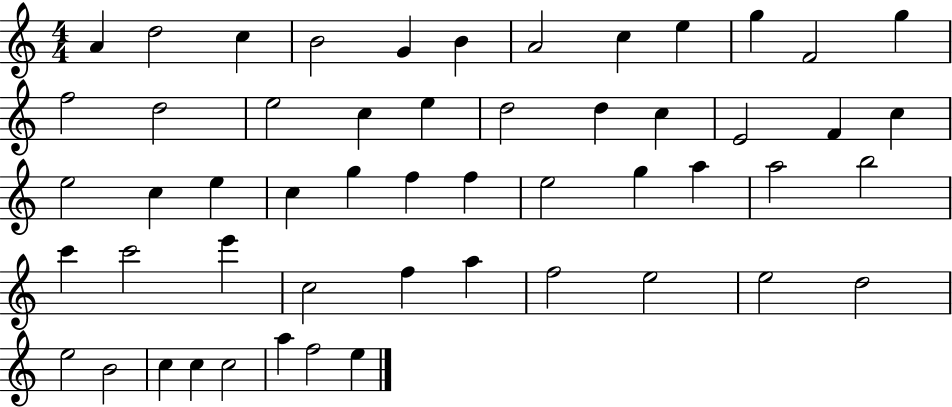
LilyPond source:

{
  \clef treble
  \numericTimeSignature
  \time 4/4
  \key c \major
  a'4 d''2 c''4 | b'2 g'4 b'4 | a'2 c''4 e''4 | g''4 f'2 g''4 | \break f''2 d''2 | e''2 c''4 e''4 | d''2 d''4 c''4 | e'2 f'4 c''4 | \break e''2 c''4 e''4 | c''4 g''4 f''4 f''4 | e''2 g''4 a''4 | a''2 b''2 | \break c'''4 c'''2 e'''4 | c''2 f''4 a''4 | f''2 e''2 | e''2 d''2 | \break e''2 b'2 | c''4 c''4 c''2 | a''4 f''2 e''4 | \bar "|."
}